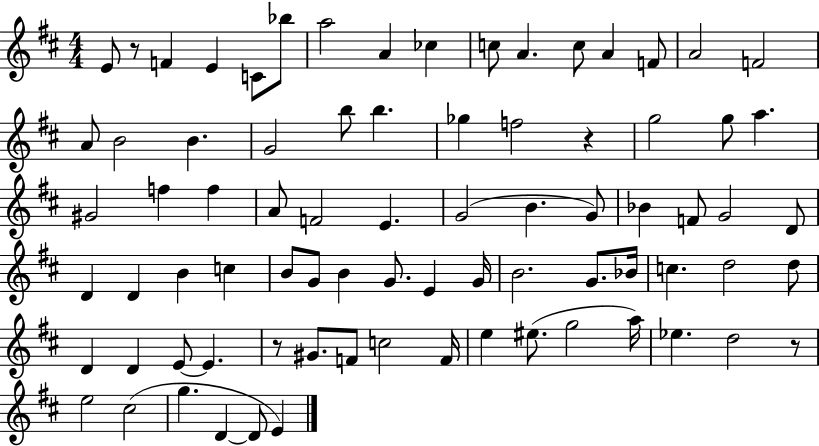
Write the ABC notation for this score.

X:1
T:
M:4/4
L:1/8
K:D
E z =F2 E2 =C _b | a4 A2 _c2 | =c A3 =c A2 =F | A4 =F4 |
A B4 B3 | G4 b b3 | _g2 =f4 z2 | g4 g a3 |
^G4 =f2 =f2 | A =F4 E3 | (G4 B3 G) | _B2 =F G4 D |
D2 D2 B2 =c2 | B G B2 G3/2 E2 G/2 | B6 G3/2 _B/2 | =c3 d4 d |
D2 D2 E- E3 | z ^G3/2 =F =c4 =F/2 | e2 (^e3/2 g4 a/2) | _e3 d4 z |
e4 (c4 | g3 D2- D E2) |]